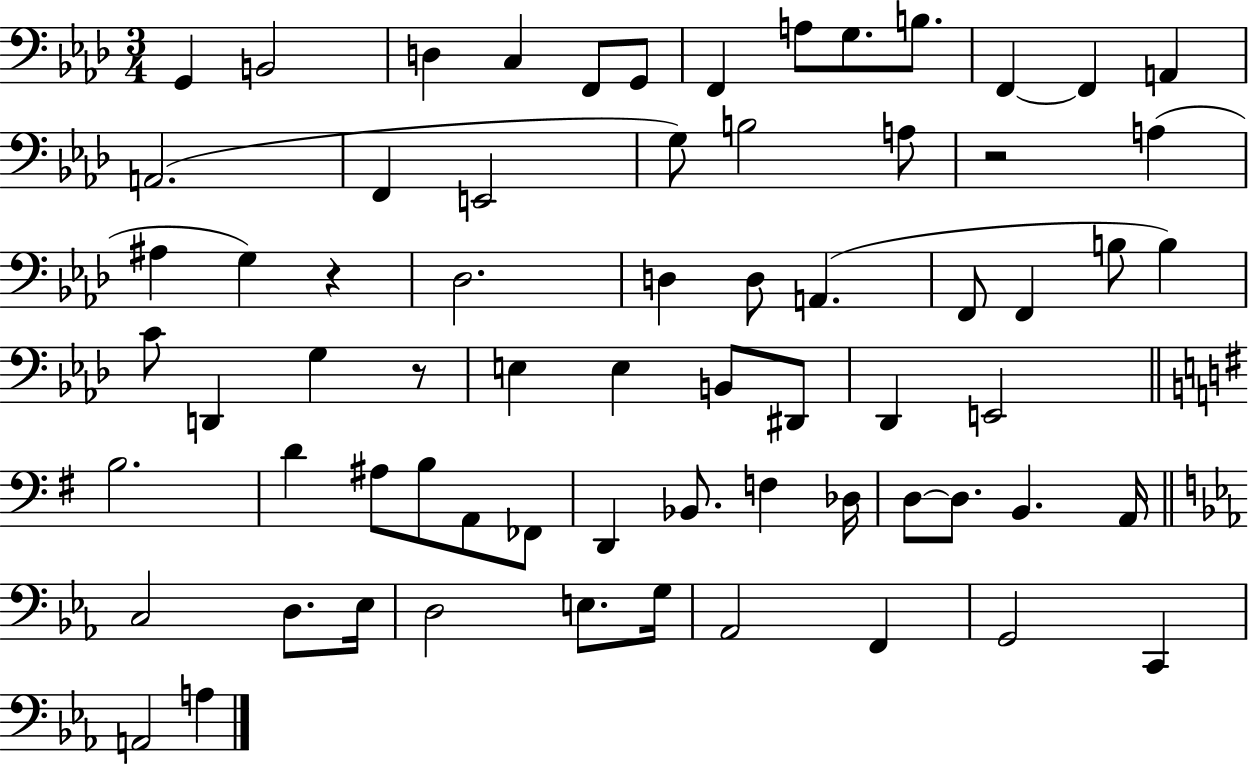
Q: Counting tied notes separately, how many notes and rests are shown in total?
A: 68